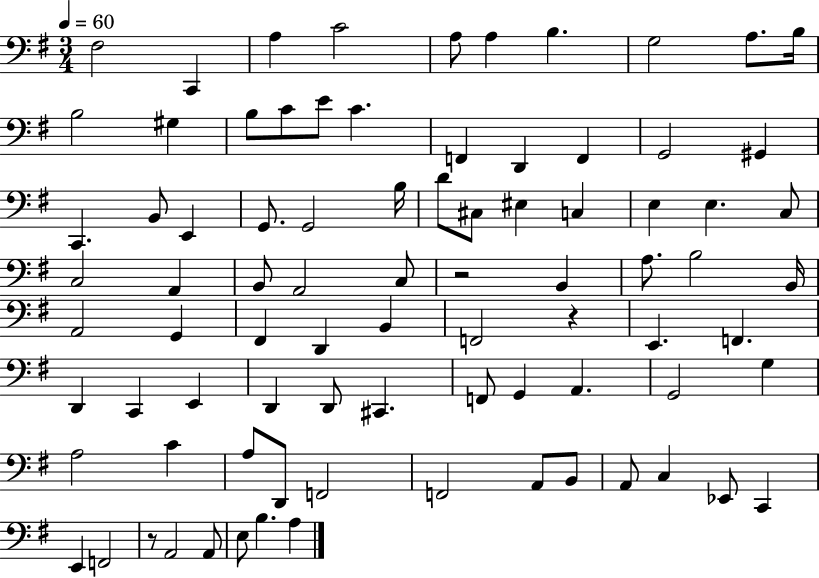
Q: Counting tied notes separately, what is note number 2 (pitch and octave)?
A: C2